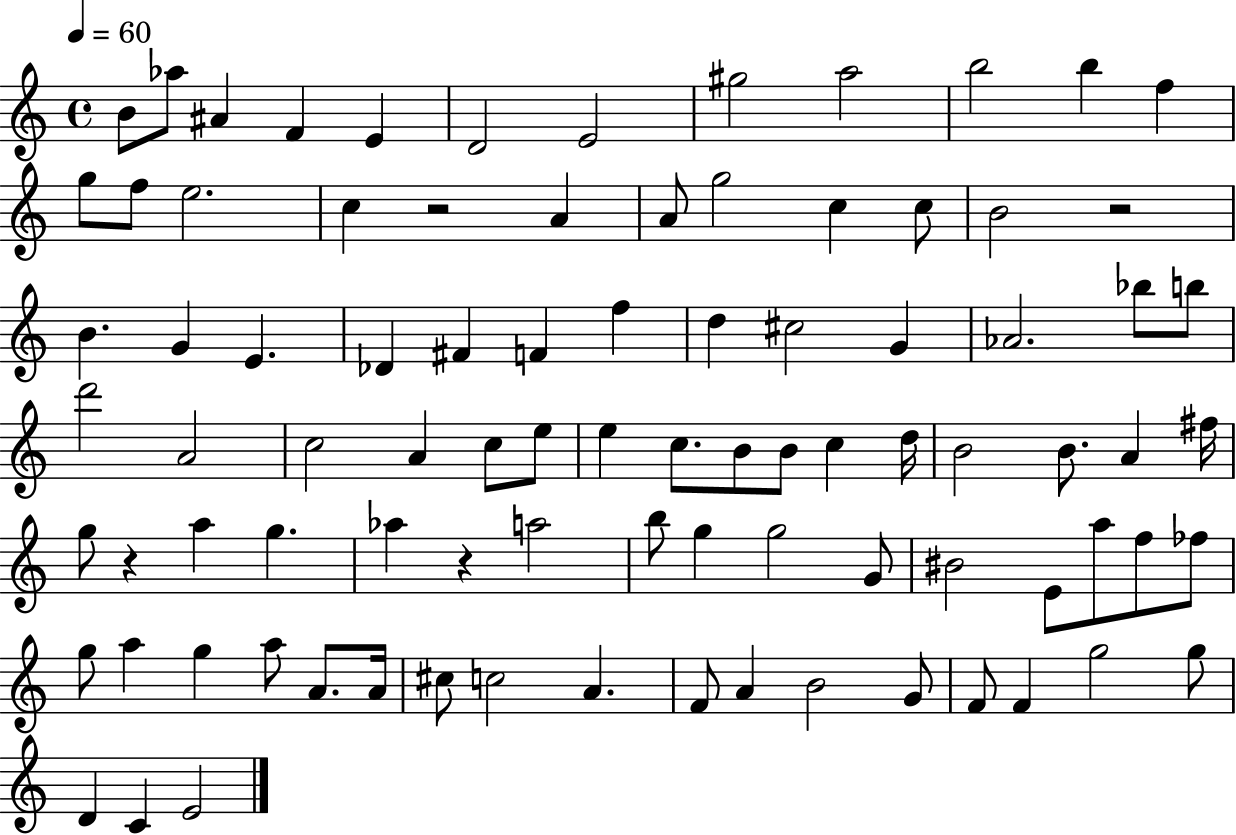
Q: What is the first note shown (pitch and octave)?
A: B4